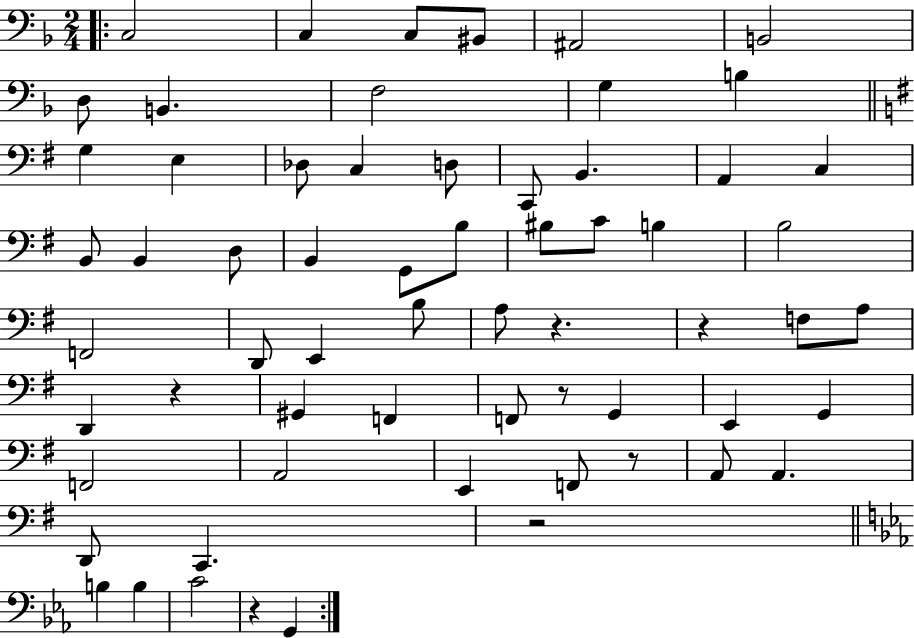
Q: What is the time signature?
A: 2/4